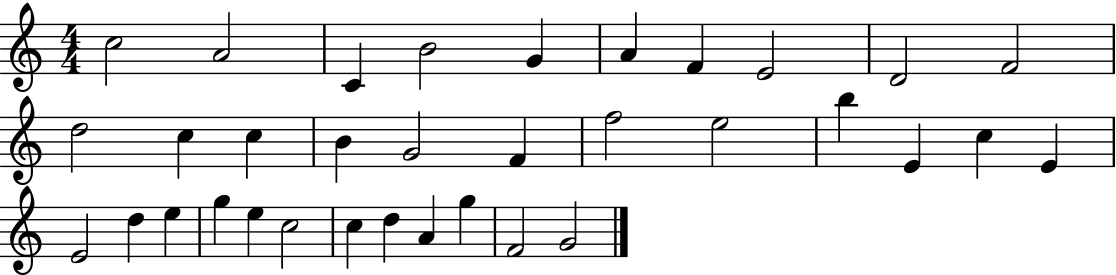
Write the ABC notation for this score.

X:1
T:
M:4/4
L:1/8
K:C
c4 A4 | C2 B4 G2 | A2 F2 E4 | D4 F4 |
d4 c2 c2 | B2 G4 F2 | f4 e4 | b2 E2 c2 E2 |
E4 d2 e2 | g2 e2 c4 | c2 d2 A2 g2 | F4 G4 |]